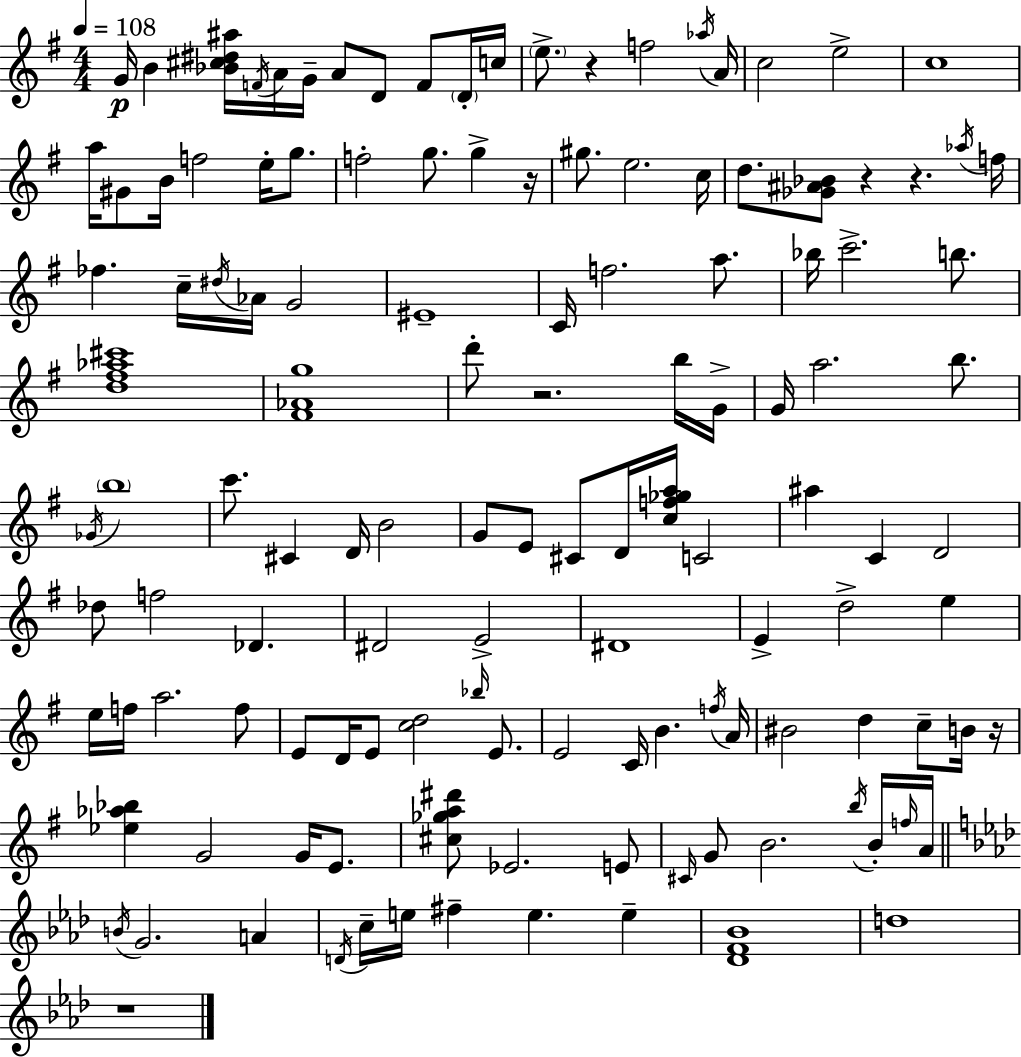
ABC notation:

X:1
T:
M:4/4
L:1/8
Q:1/4=108
K:Em
!p!G/2 B2 [_B^c^d^a]/2 {/=F/2} =A/2 !tenuto!G/2 =A =D =F .=D/2 =c/2 | !accent!e3/2 z2 =f4 {/_a/2} =A/2 | c4 !accent!e4 | c8 |
a/2 ^G B/2 =f4 .e/2 =g3/2 | .=f4 g3/2 !accent!g2 z/2 | ^g3/2 e6 c/2 | d3/2 [_G^A_B] z2 z3 {/_a/2} =f/2 |
_f3 !tenuto!c/2 {/^d/2} _A/2 G4 | !tenuto!^E8 | C/2 =f6 a3/2 | _b/2 !accent!c'6 =b3/2 |
[df_a^c']8 | [F_Ag]8 | .d' z6 b/2 !accent!G/2 | G/2 a6 b3/2 |
{/_G/2} b8 | c'3/2 ^C2 D/2 B4 | G E ^C D/2 [=c=f_ga]/2 =C4 | ^a2 C2 D4 |
_d =f4 _D3 | ^D4 !accent!E4 | ^D8 | !accent!E2 !accent!d4 e2 |
e/2 =f/2 a6 =f | E D/2 E [cd]4 {_b/2} E3/2 | E4 C/2 B3 {/=f/2} A/2 | ^B4 d2 !tenuto!c =B/2 z/2 |
[_e_a_b]2 G4 G/2 =E3/2 | [^c_ga^d'] _E6 =E | {^C/2} G B6 {/b/2} .B/2 {=f/2} A/2 ||
K:Fm
{/=B/2} G6 =A2 | {/=D/2} !tenuto!c/2 =e/2 !tenuto!^f2 =e3 !tenuto!=e2 | [DFB]8 | =d8 |
z8 |]